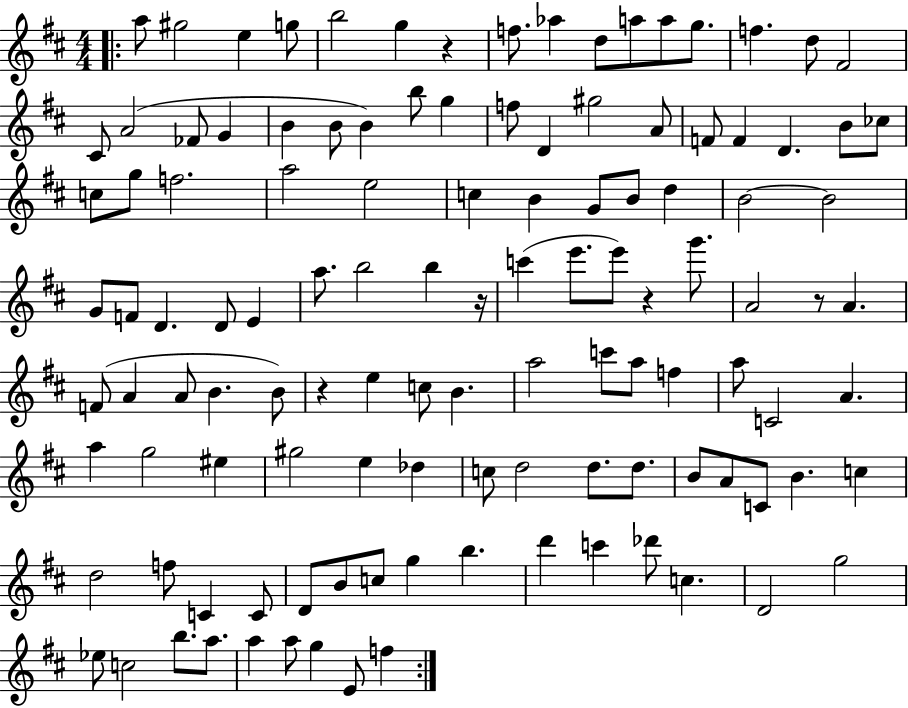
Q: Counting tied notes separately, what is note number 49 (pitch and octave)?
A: D4